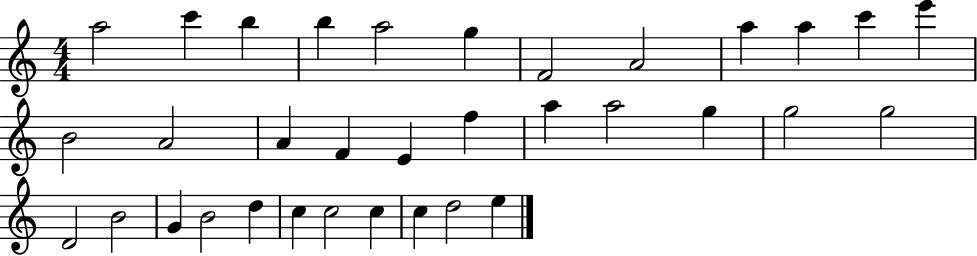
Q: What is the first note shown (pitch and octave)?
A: A5